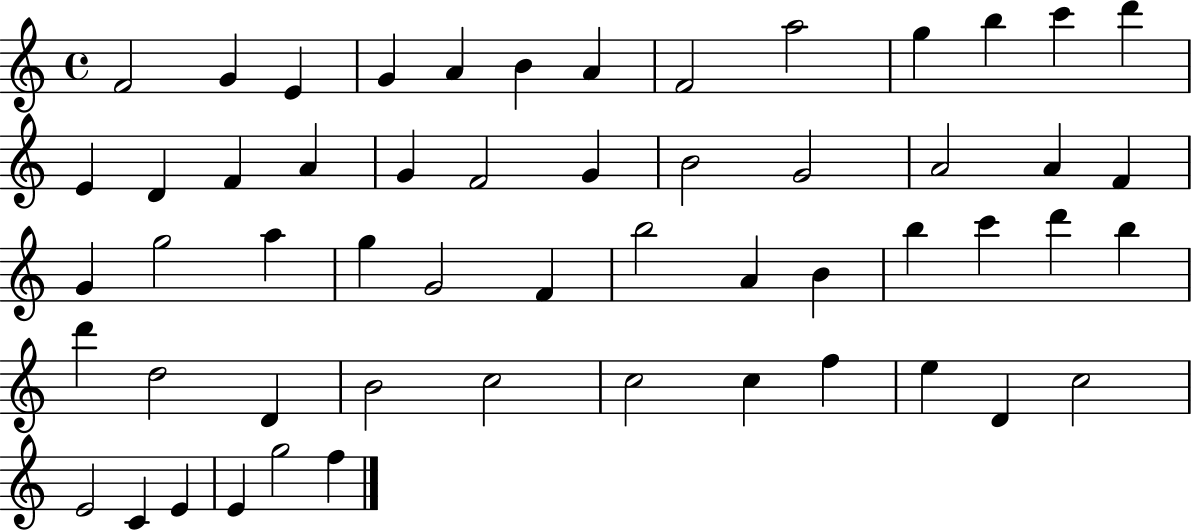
{
  \clef treble
  \time 4/4
  \defaultTimeSignature
  \key c \major
  f'2 g'4 e'4 | g'4 a'4 b'4 a'4 | f'2 a''2 | g''4 b''4 c'''4 d'''4 | \break e'4 d'4 f'4 a'4 | g'4 f'2 g'4 | b'2 g'2 | a'2 a'4 f'4 | \break g'4 g''2 a''4 | g''4 g'2 f'4 | b''2 a'4 b'4 | b''4 c'''4 d'''4 b''4 | \break d'''4 d''2 d'4 | b'2 c''2 | c''2 c''4 f''4 | e''4 d'4 c''2 | \break e'2 c'4 e'4 | e'4 g''2 f''4 | \bar "|."
}